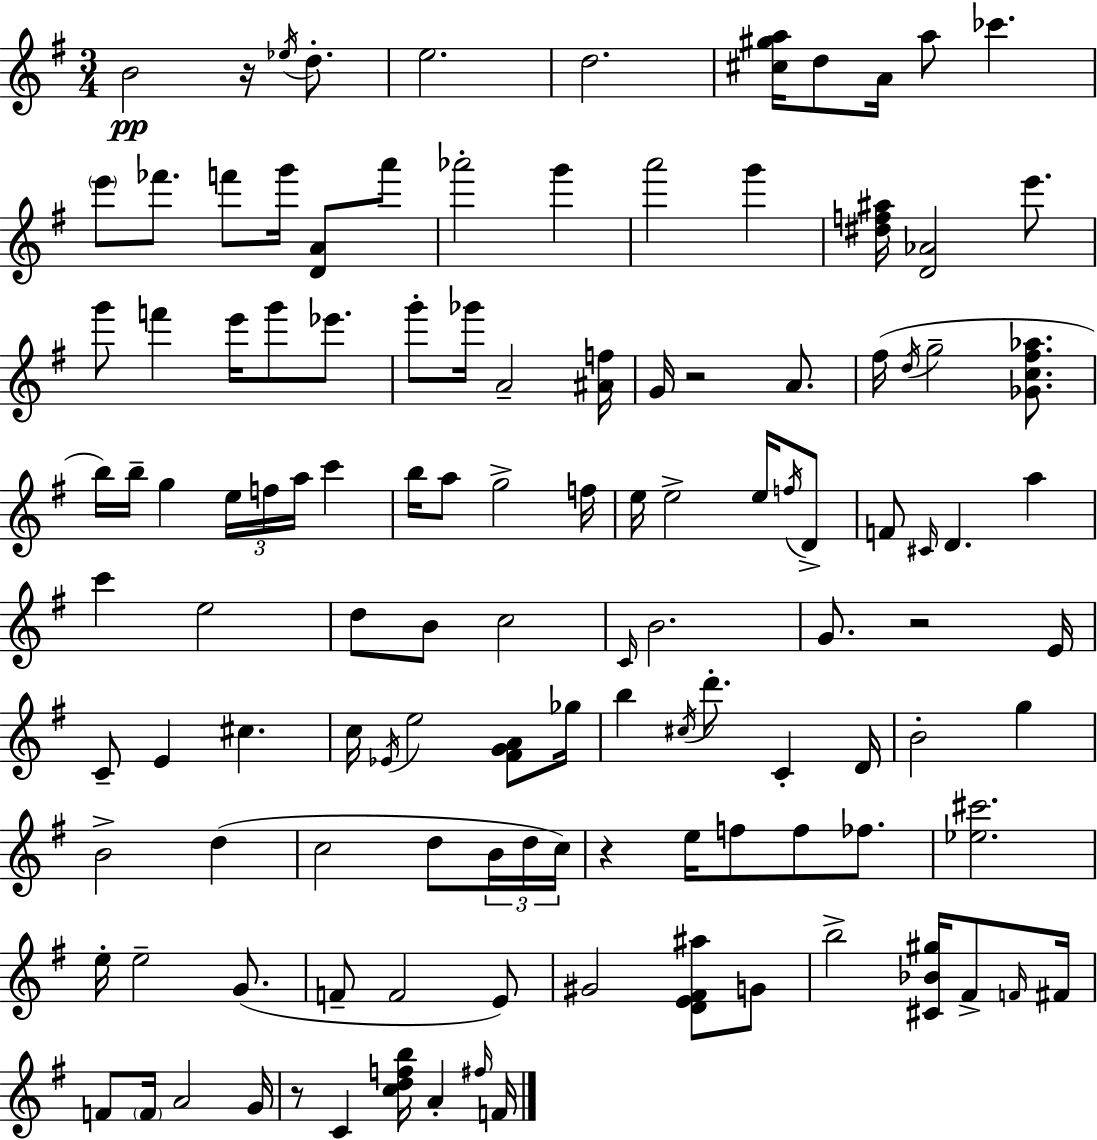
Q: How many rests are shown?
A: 5